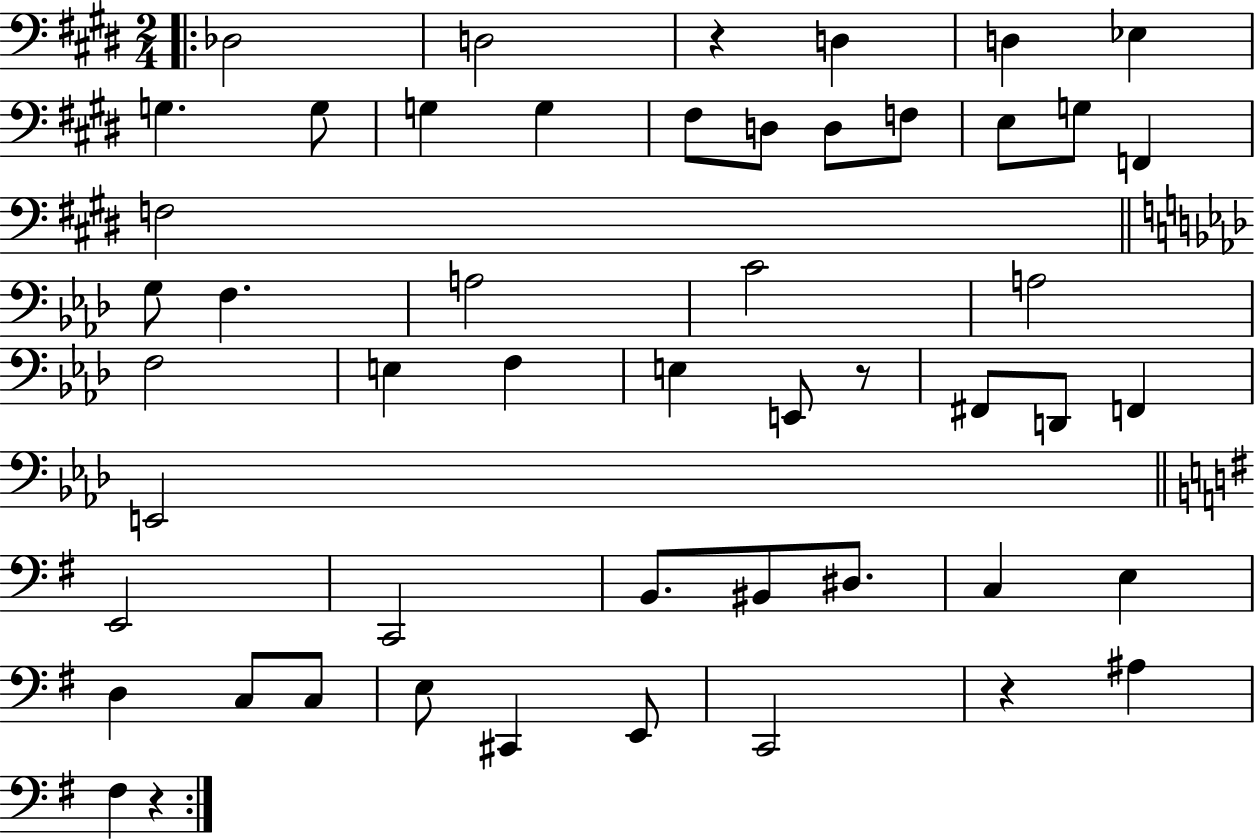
{
  \clef bass
  \numericTimeSignature
  \time 2/4
  \key e \major
  \repeat volta 2 { \bar ".|:" des2 | d2 | r4 d4 | d4 ees4 | \break g4. g8 | g4 g4 | fis8 d8 d8 f8 | e8 g8 f,4 | \break f2 | \bar "||" \break \key aes \major g8 f4. | a2 | c'2 | a2 | \break f2 | e4 f4 | e4 e,8 r8 | fis,8 d,8 f,4 | \break e,2 | \bar "||" \break \key e \minor e,2 | c,2 | b,8. bis,8 dis8. | c4 e4 | \break d4 c8 c8 | e8 cis,4 e,8 | c,2 | r4 ais4 | \break fis4 r4 | }
}